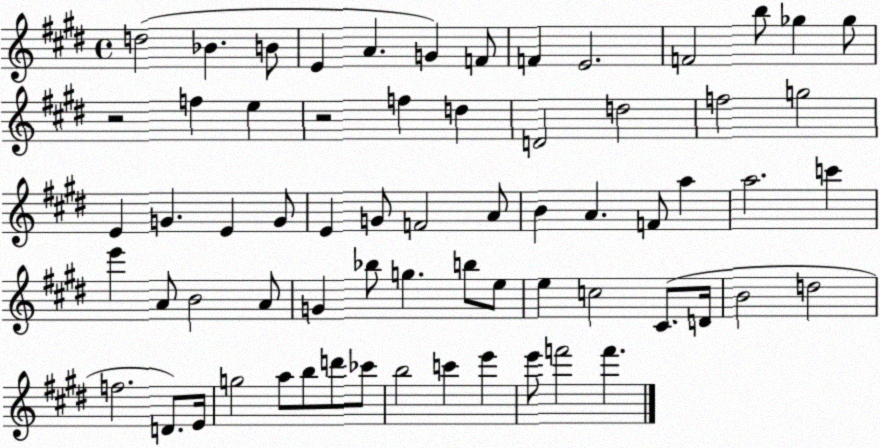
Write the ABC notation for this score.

X:1
T:
M:C
L:1/8
K:E
(=d4 _B3 =B | E2 A3 =G2) =F | =F2 E6 | =F4 b _g2 _g |
z4 =f2 e2 | z4 =f2 =d2 | =D4 =d4 | =f4 =g4 |
E2 =G3 E2 =G | E2 =G =F4 A | B2 A3 =F a2 | a6 =c'2 |
e'2 A B4 A | =G2 _b =g3 =b e | e2 =c4 (^C3/2 =D/2 | B4 =d4 |
=f6 =D3/2) E/2 | =g4 a b =d' _c' | b4 =c'2 e'2 | e' =f'4 =f'3 |]